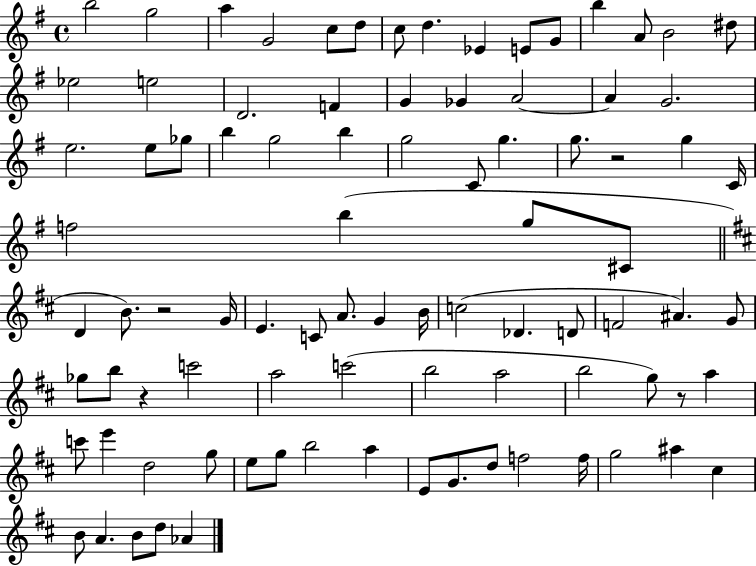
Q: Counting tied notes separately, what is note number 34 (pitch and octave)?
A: G5